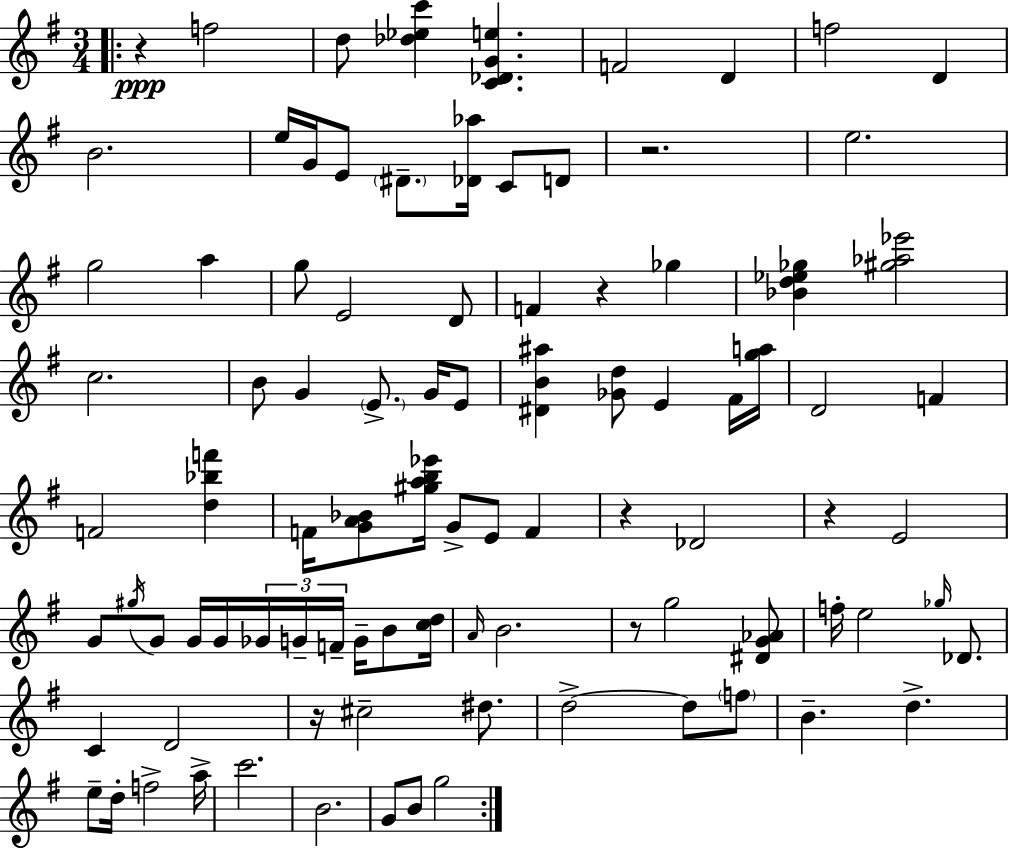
R/q F5/h D5/e [Db5,Eb5,C6]/q [C4,Db4,G4,E5]/q. F4/h D4/q F5/h D4/q B4/h. E5/s G4/s E4/e D#4/e. [Db4,Ab5]/s C4/e D4/e R/h. E5/h. G5/h A5/q G5/e E4/h D4/e F4/q R/q Gb5/q [Bb4,D5,Eb5,Gb5]/q [G#5,Ab5,Eb6]/h C5/h. B4/e G4/q E4/e. G4/s E4/e [D#4,B4,A#5]/q [Gb4,D5]/e E4/q F#4/s [G5,A5]/s D4/h F4/q F4/h [D5,Bb5,F6]/q F4/s [G4,A4,Bb4]/e [G#5,A5,B5,Eb6]/s G4/e E4/e F4/q R/q Db4/h R/q E4/h G4/e {G#5/s} G4/e G4/s G4/s 3(Gb4/s G4/s F4/s) G4/s B4/e [C5,D5]/s {A4/s} B4/h. R/e G5/h [D#4,G4,Ab4]/e F5/s E5/h {Gb5/s} Db4/e. C4/q D4/h R/s C#5/h D#5/e. D5/h D5/e F5/e B4/q. D5/q. E5/e D5/s F5/h A5/s C6/h. B4/h. G4/e B4/e G5/h